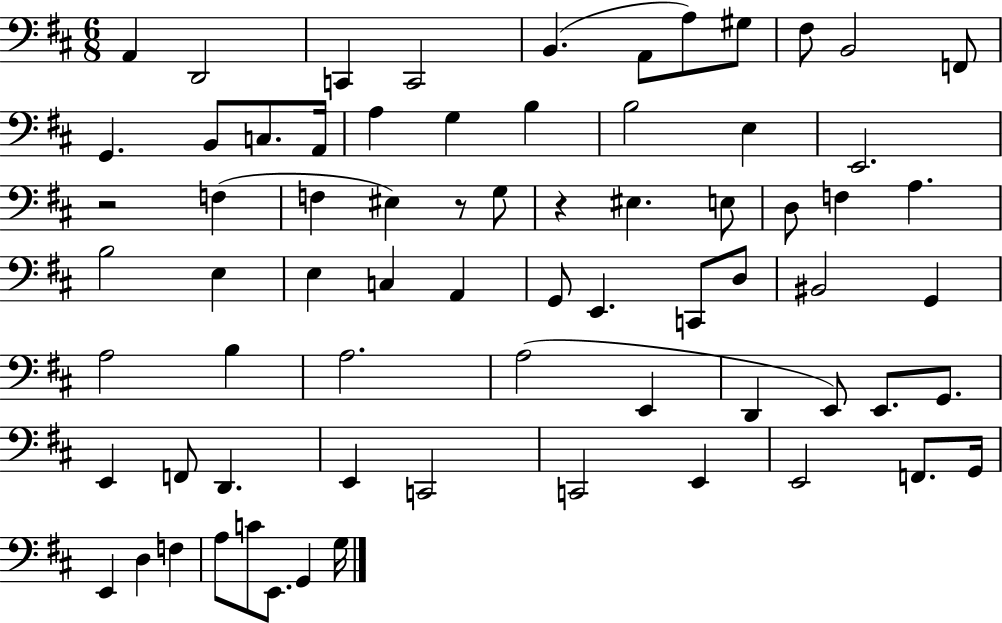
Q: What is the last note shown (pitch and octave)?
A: G3